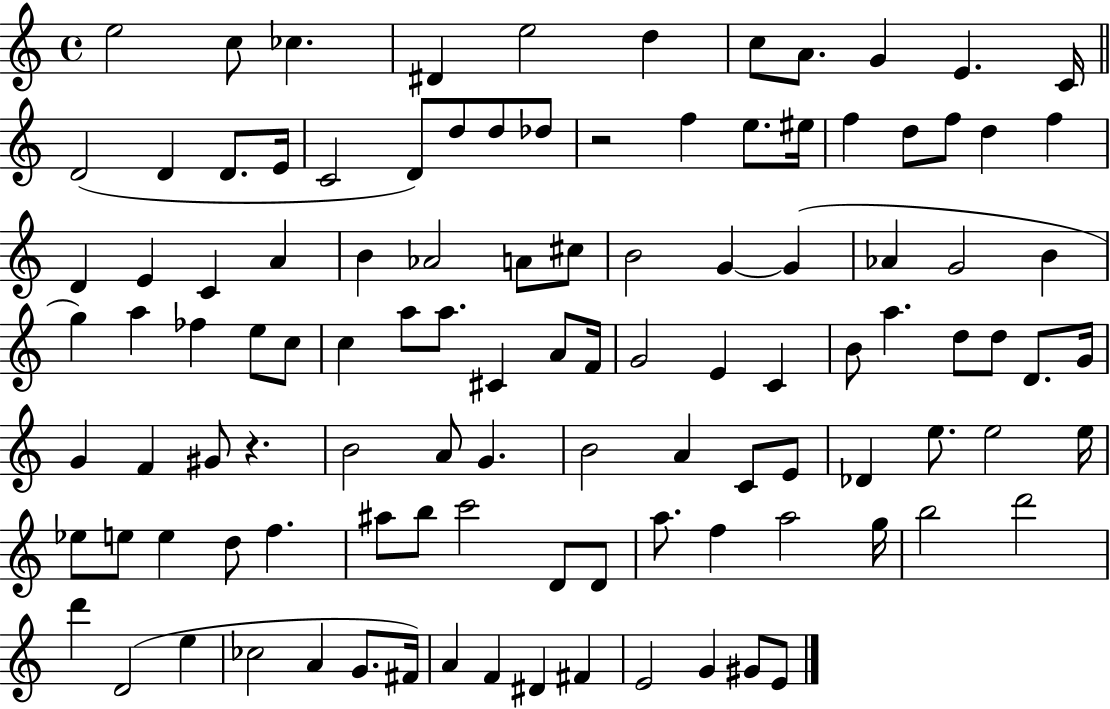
{
  \clef treble
  \time 4/4
  \defaultTimeSignature
  \key c \major
  e''2 c''8 ces''4. | dis'4 e''2 d''4 | c''8 a'8. g'4 e'4. c'16 | \bar "||" \break \key c \major d'2( d'4 d'8. e'16 | c'2 d'8) d''8 d''8 des''8 | r2 f''4 e''8. eis''16 | f''4 d''8 f''8 d''4 f''4 | \break d'4 e'4 c'4 a'4 | b'4 aes'2 a'8 cis''8 | b'2 g'4~ g'4( | aes'4 g'2 b'4 | \break g''4) a''4 fes''4 e''8 c''8 | c''4 a''8 a''8. cis'4 a'8 f'16 | g'2 e'4 c'4 | b'8 a''4. d''8 d''8 d'8. g'16 | \break g'4 f'4 gis'8 r4. | b'2 a'8 g'4. | b'2 a'4 c'8 e'8 | des'4 e''8. e''2 e''16 | \break ees''8 e''8 e''4 d''8 f''4. | ais''8 b''8 c'''2 d'8 d'8 | a''8. f''4 a''2 g''16 | b''2 d'''2 | \break d'''4 d'2( e''4 | ces''2 a'4 g'8. fis'16) | a'4 f'4 dis'4 fis'4 | e'2 g'4 gis'8 e'8 | \break \bar "|."
}